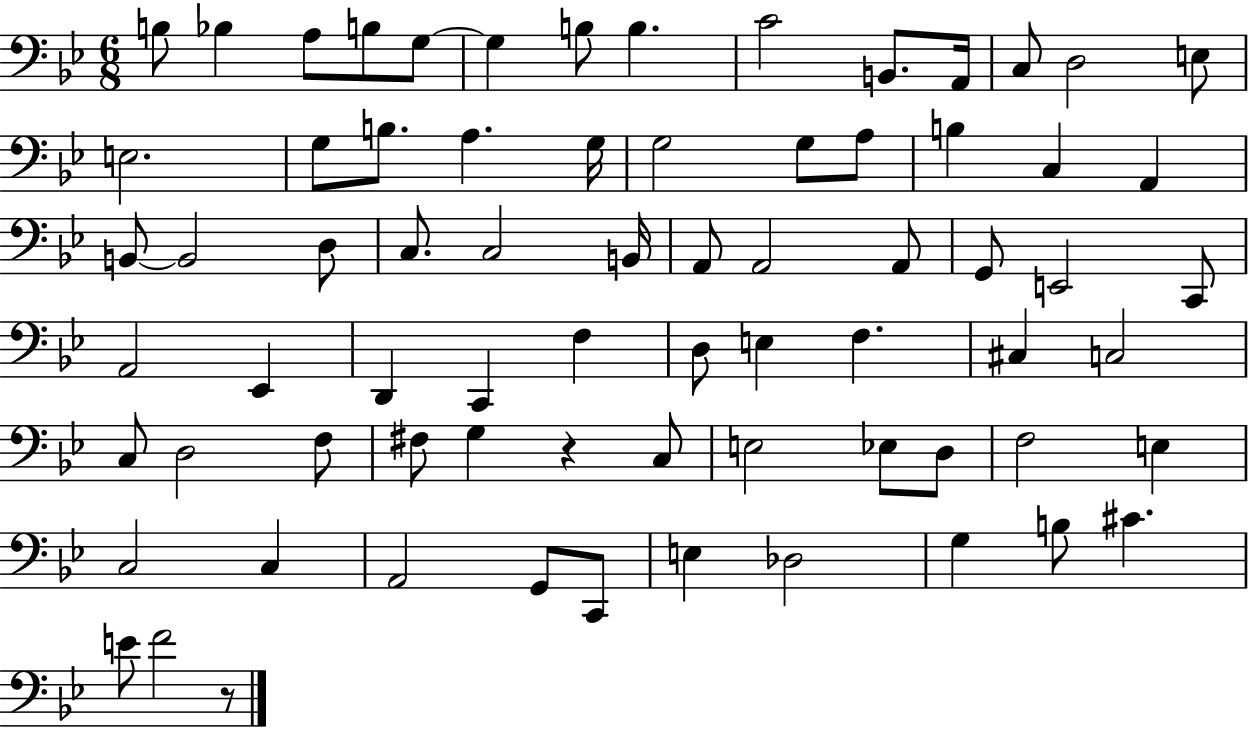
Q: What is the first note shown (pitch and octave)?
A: B3